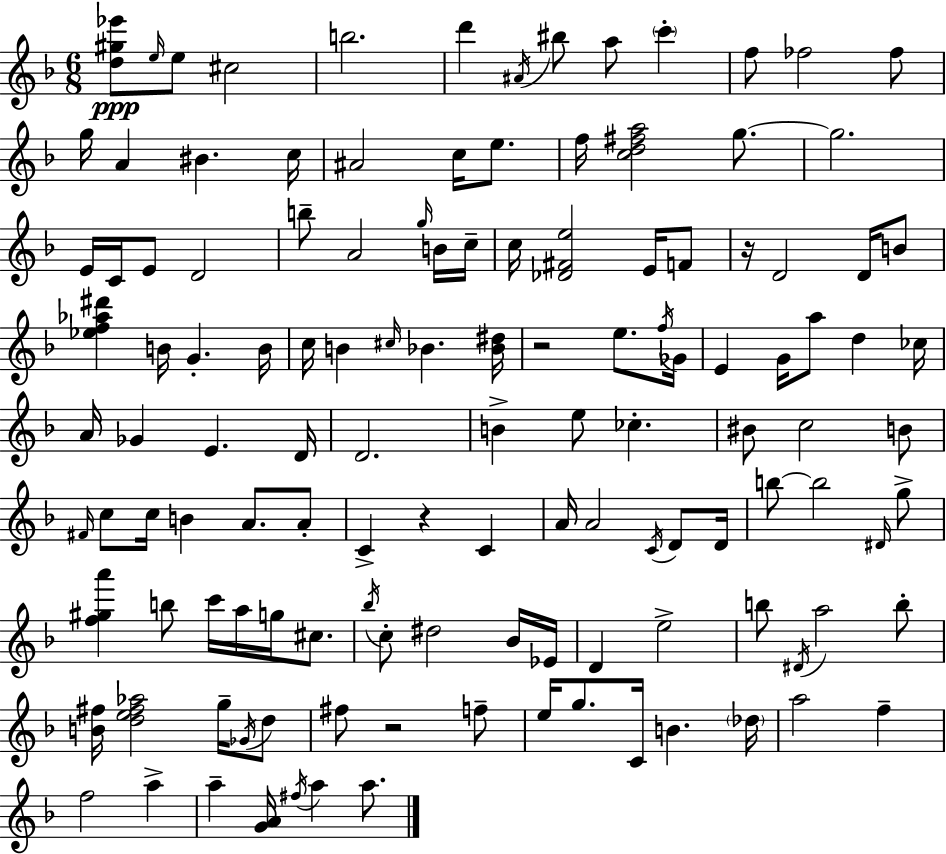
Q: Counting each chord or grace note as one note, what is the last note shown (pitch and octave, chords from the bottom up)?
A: A5